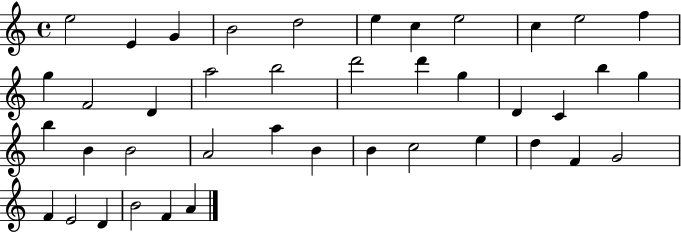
E5/h E4/q G4/q B4/h D5/h E5/q C5/q E5/h C5/q E5/h F5/q G5/q F4/h D4/q A5/h B5/h D6/h D6/q G5/q D4/q C4/q B5/q G5/q B5/q B4/q B4/h A4/h A5/q B4/q B4/q C5/h E5/q D5/q F4/q G4/h F4/q E4/h D4/q B4/h F4/q A4/q